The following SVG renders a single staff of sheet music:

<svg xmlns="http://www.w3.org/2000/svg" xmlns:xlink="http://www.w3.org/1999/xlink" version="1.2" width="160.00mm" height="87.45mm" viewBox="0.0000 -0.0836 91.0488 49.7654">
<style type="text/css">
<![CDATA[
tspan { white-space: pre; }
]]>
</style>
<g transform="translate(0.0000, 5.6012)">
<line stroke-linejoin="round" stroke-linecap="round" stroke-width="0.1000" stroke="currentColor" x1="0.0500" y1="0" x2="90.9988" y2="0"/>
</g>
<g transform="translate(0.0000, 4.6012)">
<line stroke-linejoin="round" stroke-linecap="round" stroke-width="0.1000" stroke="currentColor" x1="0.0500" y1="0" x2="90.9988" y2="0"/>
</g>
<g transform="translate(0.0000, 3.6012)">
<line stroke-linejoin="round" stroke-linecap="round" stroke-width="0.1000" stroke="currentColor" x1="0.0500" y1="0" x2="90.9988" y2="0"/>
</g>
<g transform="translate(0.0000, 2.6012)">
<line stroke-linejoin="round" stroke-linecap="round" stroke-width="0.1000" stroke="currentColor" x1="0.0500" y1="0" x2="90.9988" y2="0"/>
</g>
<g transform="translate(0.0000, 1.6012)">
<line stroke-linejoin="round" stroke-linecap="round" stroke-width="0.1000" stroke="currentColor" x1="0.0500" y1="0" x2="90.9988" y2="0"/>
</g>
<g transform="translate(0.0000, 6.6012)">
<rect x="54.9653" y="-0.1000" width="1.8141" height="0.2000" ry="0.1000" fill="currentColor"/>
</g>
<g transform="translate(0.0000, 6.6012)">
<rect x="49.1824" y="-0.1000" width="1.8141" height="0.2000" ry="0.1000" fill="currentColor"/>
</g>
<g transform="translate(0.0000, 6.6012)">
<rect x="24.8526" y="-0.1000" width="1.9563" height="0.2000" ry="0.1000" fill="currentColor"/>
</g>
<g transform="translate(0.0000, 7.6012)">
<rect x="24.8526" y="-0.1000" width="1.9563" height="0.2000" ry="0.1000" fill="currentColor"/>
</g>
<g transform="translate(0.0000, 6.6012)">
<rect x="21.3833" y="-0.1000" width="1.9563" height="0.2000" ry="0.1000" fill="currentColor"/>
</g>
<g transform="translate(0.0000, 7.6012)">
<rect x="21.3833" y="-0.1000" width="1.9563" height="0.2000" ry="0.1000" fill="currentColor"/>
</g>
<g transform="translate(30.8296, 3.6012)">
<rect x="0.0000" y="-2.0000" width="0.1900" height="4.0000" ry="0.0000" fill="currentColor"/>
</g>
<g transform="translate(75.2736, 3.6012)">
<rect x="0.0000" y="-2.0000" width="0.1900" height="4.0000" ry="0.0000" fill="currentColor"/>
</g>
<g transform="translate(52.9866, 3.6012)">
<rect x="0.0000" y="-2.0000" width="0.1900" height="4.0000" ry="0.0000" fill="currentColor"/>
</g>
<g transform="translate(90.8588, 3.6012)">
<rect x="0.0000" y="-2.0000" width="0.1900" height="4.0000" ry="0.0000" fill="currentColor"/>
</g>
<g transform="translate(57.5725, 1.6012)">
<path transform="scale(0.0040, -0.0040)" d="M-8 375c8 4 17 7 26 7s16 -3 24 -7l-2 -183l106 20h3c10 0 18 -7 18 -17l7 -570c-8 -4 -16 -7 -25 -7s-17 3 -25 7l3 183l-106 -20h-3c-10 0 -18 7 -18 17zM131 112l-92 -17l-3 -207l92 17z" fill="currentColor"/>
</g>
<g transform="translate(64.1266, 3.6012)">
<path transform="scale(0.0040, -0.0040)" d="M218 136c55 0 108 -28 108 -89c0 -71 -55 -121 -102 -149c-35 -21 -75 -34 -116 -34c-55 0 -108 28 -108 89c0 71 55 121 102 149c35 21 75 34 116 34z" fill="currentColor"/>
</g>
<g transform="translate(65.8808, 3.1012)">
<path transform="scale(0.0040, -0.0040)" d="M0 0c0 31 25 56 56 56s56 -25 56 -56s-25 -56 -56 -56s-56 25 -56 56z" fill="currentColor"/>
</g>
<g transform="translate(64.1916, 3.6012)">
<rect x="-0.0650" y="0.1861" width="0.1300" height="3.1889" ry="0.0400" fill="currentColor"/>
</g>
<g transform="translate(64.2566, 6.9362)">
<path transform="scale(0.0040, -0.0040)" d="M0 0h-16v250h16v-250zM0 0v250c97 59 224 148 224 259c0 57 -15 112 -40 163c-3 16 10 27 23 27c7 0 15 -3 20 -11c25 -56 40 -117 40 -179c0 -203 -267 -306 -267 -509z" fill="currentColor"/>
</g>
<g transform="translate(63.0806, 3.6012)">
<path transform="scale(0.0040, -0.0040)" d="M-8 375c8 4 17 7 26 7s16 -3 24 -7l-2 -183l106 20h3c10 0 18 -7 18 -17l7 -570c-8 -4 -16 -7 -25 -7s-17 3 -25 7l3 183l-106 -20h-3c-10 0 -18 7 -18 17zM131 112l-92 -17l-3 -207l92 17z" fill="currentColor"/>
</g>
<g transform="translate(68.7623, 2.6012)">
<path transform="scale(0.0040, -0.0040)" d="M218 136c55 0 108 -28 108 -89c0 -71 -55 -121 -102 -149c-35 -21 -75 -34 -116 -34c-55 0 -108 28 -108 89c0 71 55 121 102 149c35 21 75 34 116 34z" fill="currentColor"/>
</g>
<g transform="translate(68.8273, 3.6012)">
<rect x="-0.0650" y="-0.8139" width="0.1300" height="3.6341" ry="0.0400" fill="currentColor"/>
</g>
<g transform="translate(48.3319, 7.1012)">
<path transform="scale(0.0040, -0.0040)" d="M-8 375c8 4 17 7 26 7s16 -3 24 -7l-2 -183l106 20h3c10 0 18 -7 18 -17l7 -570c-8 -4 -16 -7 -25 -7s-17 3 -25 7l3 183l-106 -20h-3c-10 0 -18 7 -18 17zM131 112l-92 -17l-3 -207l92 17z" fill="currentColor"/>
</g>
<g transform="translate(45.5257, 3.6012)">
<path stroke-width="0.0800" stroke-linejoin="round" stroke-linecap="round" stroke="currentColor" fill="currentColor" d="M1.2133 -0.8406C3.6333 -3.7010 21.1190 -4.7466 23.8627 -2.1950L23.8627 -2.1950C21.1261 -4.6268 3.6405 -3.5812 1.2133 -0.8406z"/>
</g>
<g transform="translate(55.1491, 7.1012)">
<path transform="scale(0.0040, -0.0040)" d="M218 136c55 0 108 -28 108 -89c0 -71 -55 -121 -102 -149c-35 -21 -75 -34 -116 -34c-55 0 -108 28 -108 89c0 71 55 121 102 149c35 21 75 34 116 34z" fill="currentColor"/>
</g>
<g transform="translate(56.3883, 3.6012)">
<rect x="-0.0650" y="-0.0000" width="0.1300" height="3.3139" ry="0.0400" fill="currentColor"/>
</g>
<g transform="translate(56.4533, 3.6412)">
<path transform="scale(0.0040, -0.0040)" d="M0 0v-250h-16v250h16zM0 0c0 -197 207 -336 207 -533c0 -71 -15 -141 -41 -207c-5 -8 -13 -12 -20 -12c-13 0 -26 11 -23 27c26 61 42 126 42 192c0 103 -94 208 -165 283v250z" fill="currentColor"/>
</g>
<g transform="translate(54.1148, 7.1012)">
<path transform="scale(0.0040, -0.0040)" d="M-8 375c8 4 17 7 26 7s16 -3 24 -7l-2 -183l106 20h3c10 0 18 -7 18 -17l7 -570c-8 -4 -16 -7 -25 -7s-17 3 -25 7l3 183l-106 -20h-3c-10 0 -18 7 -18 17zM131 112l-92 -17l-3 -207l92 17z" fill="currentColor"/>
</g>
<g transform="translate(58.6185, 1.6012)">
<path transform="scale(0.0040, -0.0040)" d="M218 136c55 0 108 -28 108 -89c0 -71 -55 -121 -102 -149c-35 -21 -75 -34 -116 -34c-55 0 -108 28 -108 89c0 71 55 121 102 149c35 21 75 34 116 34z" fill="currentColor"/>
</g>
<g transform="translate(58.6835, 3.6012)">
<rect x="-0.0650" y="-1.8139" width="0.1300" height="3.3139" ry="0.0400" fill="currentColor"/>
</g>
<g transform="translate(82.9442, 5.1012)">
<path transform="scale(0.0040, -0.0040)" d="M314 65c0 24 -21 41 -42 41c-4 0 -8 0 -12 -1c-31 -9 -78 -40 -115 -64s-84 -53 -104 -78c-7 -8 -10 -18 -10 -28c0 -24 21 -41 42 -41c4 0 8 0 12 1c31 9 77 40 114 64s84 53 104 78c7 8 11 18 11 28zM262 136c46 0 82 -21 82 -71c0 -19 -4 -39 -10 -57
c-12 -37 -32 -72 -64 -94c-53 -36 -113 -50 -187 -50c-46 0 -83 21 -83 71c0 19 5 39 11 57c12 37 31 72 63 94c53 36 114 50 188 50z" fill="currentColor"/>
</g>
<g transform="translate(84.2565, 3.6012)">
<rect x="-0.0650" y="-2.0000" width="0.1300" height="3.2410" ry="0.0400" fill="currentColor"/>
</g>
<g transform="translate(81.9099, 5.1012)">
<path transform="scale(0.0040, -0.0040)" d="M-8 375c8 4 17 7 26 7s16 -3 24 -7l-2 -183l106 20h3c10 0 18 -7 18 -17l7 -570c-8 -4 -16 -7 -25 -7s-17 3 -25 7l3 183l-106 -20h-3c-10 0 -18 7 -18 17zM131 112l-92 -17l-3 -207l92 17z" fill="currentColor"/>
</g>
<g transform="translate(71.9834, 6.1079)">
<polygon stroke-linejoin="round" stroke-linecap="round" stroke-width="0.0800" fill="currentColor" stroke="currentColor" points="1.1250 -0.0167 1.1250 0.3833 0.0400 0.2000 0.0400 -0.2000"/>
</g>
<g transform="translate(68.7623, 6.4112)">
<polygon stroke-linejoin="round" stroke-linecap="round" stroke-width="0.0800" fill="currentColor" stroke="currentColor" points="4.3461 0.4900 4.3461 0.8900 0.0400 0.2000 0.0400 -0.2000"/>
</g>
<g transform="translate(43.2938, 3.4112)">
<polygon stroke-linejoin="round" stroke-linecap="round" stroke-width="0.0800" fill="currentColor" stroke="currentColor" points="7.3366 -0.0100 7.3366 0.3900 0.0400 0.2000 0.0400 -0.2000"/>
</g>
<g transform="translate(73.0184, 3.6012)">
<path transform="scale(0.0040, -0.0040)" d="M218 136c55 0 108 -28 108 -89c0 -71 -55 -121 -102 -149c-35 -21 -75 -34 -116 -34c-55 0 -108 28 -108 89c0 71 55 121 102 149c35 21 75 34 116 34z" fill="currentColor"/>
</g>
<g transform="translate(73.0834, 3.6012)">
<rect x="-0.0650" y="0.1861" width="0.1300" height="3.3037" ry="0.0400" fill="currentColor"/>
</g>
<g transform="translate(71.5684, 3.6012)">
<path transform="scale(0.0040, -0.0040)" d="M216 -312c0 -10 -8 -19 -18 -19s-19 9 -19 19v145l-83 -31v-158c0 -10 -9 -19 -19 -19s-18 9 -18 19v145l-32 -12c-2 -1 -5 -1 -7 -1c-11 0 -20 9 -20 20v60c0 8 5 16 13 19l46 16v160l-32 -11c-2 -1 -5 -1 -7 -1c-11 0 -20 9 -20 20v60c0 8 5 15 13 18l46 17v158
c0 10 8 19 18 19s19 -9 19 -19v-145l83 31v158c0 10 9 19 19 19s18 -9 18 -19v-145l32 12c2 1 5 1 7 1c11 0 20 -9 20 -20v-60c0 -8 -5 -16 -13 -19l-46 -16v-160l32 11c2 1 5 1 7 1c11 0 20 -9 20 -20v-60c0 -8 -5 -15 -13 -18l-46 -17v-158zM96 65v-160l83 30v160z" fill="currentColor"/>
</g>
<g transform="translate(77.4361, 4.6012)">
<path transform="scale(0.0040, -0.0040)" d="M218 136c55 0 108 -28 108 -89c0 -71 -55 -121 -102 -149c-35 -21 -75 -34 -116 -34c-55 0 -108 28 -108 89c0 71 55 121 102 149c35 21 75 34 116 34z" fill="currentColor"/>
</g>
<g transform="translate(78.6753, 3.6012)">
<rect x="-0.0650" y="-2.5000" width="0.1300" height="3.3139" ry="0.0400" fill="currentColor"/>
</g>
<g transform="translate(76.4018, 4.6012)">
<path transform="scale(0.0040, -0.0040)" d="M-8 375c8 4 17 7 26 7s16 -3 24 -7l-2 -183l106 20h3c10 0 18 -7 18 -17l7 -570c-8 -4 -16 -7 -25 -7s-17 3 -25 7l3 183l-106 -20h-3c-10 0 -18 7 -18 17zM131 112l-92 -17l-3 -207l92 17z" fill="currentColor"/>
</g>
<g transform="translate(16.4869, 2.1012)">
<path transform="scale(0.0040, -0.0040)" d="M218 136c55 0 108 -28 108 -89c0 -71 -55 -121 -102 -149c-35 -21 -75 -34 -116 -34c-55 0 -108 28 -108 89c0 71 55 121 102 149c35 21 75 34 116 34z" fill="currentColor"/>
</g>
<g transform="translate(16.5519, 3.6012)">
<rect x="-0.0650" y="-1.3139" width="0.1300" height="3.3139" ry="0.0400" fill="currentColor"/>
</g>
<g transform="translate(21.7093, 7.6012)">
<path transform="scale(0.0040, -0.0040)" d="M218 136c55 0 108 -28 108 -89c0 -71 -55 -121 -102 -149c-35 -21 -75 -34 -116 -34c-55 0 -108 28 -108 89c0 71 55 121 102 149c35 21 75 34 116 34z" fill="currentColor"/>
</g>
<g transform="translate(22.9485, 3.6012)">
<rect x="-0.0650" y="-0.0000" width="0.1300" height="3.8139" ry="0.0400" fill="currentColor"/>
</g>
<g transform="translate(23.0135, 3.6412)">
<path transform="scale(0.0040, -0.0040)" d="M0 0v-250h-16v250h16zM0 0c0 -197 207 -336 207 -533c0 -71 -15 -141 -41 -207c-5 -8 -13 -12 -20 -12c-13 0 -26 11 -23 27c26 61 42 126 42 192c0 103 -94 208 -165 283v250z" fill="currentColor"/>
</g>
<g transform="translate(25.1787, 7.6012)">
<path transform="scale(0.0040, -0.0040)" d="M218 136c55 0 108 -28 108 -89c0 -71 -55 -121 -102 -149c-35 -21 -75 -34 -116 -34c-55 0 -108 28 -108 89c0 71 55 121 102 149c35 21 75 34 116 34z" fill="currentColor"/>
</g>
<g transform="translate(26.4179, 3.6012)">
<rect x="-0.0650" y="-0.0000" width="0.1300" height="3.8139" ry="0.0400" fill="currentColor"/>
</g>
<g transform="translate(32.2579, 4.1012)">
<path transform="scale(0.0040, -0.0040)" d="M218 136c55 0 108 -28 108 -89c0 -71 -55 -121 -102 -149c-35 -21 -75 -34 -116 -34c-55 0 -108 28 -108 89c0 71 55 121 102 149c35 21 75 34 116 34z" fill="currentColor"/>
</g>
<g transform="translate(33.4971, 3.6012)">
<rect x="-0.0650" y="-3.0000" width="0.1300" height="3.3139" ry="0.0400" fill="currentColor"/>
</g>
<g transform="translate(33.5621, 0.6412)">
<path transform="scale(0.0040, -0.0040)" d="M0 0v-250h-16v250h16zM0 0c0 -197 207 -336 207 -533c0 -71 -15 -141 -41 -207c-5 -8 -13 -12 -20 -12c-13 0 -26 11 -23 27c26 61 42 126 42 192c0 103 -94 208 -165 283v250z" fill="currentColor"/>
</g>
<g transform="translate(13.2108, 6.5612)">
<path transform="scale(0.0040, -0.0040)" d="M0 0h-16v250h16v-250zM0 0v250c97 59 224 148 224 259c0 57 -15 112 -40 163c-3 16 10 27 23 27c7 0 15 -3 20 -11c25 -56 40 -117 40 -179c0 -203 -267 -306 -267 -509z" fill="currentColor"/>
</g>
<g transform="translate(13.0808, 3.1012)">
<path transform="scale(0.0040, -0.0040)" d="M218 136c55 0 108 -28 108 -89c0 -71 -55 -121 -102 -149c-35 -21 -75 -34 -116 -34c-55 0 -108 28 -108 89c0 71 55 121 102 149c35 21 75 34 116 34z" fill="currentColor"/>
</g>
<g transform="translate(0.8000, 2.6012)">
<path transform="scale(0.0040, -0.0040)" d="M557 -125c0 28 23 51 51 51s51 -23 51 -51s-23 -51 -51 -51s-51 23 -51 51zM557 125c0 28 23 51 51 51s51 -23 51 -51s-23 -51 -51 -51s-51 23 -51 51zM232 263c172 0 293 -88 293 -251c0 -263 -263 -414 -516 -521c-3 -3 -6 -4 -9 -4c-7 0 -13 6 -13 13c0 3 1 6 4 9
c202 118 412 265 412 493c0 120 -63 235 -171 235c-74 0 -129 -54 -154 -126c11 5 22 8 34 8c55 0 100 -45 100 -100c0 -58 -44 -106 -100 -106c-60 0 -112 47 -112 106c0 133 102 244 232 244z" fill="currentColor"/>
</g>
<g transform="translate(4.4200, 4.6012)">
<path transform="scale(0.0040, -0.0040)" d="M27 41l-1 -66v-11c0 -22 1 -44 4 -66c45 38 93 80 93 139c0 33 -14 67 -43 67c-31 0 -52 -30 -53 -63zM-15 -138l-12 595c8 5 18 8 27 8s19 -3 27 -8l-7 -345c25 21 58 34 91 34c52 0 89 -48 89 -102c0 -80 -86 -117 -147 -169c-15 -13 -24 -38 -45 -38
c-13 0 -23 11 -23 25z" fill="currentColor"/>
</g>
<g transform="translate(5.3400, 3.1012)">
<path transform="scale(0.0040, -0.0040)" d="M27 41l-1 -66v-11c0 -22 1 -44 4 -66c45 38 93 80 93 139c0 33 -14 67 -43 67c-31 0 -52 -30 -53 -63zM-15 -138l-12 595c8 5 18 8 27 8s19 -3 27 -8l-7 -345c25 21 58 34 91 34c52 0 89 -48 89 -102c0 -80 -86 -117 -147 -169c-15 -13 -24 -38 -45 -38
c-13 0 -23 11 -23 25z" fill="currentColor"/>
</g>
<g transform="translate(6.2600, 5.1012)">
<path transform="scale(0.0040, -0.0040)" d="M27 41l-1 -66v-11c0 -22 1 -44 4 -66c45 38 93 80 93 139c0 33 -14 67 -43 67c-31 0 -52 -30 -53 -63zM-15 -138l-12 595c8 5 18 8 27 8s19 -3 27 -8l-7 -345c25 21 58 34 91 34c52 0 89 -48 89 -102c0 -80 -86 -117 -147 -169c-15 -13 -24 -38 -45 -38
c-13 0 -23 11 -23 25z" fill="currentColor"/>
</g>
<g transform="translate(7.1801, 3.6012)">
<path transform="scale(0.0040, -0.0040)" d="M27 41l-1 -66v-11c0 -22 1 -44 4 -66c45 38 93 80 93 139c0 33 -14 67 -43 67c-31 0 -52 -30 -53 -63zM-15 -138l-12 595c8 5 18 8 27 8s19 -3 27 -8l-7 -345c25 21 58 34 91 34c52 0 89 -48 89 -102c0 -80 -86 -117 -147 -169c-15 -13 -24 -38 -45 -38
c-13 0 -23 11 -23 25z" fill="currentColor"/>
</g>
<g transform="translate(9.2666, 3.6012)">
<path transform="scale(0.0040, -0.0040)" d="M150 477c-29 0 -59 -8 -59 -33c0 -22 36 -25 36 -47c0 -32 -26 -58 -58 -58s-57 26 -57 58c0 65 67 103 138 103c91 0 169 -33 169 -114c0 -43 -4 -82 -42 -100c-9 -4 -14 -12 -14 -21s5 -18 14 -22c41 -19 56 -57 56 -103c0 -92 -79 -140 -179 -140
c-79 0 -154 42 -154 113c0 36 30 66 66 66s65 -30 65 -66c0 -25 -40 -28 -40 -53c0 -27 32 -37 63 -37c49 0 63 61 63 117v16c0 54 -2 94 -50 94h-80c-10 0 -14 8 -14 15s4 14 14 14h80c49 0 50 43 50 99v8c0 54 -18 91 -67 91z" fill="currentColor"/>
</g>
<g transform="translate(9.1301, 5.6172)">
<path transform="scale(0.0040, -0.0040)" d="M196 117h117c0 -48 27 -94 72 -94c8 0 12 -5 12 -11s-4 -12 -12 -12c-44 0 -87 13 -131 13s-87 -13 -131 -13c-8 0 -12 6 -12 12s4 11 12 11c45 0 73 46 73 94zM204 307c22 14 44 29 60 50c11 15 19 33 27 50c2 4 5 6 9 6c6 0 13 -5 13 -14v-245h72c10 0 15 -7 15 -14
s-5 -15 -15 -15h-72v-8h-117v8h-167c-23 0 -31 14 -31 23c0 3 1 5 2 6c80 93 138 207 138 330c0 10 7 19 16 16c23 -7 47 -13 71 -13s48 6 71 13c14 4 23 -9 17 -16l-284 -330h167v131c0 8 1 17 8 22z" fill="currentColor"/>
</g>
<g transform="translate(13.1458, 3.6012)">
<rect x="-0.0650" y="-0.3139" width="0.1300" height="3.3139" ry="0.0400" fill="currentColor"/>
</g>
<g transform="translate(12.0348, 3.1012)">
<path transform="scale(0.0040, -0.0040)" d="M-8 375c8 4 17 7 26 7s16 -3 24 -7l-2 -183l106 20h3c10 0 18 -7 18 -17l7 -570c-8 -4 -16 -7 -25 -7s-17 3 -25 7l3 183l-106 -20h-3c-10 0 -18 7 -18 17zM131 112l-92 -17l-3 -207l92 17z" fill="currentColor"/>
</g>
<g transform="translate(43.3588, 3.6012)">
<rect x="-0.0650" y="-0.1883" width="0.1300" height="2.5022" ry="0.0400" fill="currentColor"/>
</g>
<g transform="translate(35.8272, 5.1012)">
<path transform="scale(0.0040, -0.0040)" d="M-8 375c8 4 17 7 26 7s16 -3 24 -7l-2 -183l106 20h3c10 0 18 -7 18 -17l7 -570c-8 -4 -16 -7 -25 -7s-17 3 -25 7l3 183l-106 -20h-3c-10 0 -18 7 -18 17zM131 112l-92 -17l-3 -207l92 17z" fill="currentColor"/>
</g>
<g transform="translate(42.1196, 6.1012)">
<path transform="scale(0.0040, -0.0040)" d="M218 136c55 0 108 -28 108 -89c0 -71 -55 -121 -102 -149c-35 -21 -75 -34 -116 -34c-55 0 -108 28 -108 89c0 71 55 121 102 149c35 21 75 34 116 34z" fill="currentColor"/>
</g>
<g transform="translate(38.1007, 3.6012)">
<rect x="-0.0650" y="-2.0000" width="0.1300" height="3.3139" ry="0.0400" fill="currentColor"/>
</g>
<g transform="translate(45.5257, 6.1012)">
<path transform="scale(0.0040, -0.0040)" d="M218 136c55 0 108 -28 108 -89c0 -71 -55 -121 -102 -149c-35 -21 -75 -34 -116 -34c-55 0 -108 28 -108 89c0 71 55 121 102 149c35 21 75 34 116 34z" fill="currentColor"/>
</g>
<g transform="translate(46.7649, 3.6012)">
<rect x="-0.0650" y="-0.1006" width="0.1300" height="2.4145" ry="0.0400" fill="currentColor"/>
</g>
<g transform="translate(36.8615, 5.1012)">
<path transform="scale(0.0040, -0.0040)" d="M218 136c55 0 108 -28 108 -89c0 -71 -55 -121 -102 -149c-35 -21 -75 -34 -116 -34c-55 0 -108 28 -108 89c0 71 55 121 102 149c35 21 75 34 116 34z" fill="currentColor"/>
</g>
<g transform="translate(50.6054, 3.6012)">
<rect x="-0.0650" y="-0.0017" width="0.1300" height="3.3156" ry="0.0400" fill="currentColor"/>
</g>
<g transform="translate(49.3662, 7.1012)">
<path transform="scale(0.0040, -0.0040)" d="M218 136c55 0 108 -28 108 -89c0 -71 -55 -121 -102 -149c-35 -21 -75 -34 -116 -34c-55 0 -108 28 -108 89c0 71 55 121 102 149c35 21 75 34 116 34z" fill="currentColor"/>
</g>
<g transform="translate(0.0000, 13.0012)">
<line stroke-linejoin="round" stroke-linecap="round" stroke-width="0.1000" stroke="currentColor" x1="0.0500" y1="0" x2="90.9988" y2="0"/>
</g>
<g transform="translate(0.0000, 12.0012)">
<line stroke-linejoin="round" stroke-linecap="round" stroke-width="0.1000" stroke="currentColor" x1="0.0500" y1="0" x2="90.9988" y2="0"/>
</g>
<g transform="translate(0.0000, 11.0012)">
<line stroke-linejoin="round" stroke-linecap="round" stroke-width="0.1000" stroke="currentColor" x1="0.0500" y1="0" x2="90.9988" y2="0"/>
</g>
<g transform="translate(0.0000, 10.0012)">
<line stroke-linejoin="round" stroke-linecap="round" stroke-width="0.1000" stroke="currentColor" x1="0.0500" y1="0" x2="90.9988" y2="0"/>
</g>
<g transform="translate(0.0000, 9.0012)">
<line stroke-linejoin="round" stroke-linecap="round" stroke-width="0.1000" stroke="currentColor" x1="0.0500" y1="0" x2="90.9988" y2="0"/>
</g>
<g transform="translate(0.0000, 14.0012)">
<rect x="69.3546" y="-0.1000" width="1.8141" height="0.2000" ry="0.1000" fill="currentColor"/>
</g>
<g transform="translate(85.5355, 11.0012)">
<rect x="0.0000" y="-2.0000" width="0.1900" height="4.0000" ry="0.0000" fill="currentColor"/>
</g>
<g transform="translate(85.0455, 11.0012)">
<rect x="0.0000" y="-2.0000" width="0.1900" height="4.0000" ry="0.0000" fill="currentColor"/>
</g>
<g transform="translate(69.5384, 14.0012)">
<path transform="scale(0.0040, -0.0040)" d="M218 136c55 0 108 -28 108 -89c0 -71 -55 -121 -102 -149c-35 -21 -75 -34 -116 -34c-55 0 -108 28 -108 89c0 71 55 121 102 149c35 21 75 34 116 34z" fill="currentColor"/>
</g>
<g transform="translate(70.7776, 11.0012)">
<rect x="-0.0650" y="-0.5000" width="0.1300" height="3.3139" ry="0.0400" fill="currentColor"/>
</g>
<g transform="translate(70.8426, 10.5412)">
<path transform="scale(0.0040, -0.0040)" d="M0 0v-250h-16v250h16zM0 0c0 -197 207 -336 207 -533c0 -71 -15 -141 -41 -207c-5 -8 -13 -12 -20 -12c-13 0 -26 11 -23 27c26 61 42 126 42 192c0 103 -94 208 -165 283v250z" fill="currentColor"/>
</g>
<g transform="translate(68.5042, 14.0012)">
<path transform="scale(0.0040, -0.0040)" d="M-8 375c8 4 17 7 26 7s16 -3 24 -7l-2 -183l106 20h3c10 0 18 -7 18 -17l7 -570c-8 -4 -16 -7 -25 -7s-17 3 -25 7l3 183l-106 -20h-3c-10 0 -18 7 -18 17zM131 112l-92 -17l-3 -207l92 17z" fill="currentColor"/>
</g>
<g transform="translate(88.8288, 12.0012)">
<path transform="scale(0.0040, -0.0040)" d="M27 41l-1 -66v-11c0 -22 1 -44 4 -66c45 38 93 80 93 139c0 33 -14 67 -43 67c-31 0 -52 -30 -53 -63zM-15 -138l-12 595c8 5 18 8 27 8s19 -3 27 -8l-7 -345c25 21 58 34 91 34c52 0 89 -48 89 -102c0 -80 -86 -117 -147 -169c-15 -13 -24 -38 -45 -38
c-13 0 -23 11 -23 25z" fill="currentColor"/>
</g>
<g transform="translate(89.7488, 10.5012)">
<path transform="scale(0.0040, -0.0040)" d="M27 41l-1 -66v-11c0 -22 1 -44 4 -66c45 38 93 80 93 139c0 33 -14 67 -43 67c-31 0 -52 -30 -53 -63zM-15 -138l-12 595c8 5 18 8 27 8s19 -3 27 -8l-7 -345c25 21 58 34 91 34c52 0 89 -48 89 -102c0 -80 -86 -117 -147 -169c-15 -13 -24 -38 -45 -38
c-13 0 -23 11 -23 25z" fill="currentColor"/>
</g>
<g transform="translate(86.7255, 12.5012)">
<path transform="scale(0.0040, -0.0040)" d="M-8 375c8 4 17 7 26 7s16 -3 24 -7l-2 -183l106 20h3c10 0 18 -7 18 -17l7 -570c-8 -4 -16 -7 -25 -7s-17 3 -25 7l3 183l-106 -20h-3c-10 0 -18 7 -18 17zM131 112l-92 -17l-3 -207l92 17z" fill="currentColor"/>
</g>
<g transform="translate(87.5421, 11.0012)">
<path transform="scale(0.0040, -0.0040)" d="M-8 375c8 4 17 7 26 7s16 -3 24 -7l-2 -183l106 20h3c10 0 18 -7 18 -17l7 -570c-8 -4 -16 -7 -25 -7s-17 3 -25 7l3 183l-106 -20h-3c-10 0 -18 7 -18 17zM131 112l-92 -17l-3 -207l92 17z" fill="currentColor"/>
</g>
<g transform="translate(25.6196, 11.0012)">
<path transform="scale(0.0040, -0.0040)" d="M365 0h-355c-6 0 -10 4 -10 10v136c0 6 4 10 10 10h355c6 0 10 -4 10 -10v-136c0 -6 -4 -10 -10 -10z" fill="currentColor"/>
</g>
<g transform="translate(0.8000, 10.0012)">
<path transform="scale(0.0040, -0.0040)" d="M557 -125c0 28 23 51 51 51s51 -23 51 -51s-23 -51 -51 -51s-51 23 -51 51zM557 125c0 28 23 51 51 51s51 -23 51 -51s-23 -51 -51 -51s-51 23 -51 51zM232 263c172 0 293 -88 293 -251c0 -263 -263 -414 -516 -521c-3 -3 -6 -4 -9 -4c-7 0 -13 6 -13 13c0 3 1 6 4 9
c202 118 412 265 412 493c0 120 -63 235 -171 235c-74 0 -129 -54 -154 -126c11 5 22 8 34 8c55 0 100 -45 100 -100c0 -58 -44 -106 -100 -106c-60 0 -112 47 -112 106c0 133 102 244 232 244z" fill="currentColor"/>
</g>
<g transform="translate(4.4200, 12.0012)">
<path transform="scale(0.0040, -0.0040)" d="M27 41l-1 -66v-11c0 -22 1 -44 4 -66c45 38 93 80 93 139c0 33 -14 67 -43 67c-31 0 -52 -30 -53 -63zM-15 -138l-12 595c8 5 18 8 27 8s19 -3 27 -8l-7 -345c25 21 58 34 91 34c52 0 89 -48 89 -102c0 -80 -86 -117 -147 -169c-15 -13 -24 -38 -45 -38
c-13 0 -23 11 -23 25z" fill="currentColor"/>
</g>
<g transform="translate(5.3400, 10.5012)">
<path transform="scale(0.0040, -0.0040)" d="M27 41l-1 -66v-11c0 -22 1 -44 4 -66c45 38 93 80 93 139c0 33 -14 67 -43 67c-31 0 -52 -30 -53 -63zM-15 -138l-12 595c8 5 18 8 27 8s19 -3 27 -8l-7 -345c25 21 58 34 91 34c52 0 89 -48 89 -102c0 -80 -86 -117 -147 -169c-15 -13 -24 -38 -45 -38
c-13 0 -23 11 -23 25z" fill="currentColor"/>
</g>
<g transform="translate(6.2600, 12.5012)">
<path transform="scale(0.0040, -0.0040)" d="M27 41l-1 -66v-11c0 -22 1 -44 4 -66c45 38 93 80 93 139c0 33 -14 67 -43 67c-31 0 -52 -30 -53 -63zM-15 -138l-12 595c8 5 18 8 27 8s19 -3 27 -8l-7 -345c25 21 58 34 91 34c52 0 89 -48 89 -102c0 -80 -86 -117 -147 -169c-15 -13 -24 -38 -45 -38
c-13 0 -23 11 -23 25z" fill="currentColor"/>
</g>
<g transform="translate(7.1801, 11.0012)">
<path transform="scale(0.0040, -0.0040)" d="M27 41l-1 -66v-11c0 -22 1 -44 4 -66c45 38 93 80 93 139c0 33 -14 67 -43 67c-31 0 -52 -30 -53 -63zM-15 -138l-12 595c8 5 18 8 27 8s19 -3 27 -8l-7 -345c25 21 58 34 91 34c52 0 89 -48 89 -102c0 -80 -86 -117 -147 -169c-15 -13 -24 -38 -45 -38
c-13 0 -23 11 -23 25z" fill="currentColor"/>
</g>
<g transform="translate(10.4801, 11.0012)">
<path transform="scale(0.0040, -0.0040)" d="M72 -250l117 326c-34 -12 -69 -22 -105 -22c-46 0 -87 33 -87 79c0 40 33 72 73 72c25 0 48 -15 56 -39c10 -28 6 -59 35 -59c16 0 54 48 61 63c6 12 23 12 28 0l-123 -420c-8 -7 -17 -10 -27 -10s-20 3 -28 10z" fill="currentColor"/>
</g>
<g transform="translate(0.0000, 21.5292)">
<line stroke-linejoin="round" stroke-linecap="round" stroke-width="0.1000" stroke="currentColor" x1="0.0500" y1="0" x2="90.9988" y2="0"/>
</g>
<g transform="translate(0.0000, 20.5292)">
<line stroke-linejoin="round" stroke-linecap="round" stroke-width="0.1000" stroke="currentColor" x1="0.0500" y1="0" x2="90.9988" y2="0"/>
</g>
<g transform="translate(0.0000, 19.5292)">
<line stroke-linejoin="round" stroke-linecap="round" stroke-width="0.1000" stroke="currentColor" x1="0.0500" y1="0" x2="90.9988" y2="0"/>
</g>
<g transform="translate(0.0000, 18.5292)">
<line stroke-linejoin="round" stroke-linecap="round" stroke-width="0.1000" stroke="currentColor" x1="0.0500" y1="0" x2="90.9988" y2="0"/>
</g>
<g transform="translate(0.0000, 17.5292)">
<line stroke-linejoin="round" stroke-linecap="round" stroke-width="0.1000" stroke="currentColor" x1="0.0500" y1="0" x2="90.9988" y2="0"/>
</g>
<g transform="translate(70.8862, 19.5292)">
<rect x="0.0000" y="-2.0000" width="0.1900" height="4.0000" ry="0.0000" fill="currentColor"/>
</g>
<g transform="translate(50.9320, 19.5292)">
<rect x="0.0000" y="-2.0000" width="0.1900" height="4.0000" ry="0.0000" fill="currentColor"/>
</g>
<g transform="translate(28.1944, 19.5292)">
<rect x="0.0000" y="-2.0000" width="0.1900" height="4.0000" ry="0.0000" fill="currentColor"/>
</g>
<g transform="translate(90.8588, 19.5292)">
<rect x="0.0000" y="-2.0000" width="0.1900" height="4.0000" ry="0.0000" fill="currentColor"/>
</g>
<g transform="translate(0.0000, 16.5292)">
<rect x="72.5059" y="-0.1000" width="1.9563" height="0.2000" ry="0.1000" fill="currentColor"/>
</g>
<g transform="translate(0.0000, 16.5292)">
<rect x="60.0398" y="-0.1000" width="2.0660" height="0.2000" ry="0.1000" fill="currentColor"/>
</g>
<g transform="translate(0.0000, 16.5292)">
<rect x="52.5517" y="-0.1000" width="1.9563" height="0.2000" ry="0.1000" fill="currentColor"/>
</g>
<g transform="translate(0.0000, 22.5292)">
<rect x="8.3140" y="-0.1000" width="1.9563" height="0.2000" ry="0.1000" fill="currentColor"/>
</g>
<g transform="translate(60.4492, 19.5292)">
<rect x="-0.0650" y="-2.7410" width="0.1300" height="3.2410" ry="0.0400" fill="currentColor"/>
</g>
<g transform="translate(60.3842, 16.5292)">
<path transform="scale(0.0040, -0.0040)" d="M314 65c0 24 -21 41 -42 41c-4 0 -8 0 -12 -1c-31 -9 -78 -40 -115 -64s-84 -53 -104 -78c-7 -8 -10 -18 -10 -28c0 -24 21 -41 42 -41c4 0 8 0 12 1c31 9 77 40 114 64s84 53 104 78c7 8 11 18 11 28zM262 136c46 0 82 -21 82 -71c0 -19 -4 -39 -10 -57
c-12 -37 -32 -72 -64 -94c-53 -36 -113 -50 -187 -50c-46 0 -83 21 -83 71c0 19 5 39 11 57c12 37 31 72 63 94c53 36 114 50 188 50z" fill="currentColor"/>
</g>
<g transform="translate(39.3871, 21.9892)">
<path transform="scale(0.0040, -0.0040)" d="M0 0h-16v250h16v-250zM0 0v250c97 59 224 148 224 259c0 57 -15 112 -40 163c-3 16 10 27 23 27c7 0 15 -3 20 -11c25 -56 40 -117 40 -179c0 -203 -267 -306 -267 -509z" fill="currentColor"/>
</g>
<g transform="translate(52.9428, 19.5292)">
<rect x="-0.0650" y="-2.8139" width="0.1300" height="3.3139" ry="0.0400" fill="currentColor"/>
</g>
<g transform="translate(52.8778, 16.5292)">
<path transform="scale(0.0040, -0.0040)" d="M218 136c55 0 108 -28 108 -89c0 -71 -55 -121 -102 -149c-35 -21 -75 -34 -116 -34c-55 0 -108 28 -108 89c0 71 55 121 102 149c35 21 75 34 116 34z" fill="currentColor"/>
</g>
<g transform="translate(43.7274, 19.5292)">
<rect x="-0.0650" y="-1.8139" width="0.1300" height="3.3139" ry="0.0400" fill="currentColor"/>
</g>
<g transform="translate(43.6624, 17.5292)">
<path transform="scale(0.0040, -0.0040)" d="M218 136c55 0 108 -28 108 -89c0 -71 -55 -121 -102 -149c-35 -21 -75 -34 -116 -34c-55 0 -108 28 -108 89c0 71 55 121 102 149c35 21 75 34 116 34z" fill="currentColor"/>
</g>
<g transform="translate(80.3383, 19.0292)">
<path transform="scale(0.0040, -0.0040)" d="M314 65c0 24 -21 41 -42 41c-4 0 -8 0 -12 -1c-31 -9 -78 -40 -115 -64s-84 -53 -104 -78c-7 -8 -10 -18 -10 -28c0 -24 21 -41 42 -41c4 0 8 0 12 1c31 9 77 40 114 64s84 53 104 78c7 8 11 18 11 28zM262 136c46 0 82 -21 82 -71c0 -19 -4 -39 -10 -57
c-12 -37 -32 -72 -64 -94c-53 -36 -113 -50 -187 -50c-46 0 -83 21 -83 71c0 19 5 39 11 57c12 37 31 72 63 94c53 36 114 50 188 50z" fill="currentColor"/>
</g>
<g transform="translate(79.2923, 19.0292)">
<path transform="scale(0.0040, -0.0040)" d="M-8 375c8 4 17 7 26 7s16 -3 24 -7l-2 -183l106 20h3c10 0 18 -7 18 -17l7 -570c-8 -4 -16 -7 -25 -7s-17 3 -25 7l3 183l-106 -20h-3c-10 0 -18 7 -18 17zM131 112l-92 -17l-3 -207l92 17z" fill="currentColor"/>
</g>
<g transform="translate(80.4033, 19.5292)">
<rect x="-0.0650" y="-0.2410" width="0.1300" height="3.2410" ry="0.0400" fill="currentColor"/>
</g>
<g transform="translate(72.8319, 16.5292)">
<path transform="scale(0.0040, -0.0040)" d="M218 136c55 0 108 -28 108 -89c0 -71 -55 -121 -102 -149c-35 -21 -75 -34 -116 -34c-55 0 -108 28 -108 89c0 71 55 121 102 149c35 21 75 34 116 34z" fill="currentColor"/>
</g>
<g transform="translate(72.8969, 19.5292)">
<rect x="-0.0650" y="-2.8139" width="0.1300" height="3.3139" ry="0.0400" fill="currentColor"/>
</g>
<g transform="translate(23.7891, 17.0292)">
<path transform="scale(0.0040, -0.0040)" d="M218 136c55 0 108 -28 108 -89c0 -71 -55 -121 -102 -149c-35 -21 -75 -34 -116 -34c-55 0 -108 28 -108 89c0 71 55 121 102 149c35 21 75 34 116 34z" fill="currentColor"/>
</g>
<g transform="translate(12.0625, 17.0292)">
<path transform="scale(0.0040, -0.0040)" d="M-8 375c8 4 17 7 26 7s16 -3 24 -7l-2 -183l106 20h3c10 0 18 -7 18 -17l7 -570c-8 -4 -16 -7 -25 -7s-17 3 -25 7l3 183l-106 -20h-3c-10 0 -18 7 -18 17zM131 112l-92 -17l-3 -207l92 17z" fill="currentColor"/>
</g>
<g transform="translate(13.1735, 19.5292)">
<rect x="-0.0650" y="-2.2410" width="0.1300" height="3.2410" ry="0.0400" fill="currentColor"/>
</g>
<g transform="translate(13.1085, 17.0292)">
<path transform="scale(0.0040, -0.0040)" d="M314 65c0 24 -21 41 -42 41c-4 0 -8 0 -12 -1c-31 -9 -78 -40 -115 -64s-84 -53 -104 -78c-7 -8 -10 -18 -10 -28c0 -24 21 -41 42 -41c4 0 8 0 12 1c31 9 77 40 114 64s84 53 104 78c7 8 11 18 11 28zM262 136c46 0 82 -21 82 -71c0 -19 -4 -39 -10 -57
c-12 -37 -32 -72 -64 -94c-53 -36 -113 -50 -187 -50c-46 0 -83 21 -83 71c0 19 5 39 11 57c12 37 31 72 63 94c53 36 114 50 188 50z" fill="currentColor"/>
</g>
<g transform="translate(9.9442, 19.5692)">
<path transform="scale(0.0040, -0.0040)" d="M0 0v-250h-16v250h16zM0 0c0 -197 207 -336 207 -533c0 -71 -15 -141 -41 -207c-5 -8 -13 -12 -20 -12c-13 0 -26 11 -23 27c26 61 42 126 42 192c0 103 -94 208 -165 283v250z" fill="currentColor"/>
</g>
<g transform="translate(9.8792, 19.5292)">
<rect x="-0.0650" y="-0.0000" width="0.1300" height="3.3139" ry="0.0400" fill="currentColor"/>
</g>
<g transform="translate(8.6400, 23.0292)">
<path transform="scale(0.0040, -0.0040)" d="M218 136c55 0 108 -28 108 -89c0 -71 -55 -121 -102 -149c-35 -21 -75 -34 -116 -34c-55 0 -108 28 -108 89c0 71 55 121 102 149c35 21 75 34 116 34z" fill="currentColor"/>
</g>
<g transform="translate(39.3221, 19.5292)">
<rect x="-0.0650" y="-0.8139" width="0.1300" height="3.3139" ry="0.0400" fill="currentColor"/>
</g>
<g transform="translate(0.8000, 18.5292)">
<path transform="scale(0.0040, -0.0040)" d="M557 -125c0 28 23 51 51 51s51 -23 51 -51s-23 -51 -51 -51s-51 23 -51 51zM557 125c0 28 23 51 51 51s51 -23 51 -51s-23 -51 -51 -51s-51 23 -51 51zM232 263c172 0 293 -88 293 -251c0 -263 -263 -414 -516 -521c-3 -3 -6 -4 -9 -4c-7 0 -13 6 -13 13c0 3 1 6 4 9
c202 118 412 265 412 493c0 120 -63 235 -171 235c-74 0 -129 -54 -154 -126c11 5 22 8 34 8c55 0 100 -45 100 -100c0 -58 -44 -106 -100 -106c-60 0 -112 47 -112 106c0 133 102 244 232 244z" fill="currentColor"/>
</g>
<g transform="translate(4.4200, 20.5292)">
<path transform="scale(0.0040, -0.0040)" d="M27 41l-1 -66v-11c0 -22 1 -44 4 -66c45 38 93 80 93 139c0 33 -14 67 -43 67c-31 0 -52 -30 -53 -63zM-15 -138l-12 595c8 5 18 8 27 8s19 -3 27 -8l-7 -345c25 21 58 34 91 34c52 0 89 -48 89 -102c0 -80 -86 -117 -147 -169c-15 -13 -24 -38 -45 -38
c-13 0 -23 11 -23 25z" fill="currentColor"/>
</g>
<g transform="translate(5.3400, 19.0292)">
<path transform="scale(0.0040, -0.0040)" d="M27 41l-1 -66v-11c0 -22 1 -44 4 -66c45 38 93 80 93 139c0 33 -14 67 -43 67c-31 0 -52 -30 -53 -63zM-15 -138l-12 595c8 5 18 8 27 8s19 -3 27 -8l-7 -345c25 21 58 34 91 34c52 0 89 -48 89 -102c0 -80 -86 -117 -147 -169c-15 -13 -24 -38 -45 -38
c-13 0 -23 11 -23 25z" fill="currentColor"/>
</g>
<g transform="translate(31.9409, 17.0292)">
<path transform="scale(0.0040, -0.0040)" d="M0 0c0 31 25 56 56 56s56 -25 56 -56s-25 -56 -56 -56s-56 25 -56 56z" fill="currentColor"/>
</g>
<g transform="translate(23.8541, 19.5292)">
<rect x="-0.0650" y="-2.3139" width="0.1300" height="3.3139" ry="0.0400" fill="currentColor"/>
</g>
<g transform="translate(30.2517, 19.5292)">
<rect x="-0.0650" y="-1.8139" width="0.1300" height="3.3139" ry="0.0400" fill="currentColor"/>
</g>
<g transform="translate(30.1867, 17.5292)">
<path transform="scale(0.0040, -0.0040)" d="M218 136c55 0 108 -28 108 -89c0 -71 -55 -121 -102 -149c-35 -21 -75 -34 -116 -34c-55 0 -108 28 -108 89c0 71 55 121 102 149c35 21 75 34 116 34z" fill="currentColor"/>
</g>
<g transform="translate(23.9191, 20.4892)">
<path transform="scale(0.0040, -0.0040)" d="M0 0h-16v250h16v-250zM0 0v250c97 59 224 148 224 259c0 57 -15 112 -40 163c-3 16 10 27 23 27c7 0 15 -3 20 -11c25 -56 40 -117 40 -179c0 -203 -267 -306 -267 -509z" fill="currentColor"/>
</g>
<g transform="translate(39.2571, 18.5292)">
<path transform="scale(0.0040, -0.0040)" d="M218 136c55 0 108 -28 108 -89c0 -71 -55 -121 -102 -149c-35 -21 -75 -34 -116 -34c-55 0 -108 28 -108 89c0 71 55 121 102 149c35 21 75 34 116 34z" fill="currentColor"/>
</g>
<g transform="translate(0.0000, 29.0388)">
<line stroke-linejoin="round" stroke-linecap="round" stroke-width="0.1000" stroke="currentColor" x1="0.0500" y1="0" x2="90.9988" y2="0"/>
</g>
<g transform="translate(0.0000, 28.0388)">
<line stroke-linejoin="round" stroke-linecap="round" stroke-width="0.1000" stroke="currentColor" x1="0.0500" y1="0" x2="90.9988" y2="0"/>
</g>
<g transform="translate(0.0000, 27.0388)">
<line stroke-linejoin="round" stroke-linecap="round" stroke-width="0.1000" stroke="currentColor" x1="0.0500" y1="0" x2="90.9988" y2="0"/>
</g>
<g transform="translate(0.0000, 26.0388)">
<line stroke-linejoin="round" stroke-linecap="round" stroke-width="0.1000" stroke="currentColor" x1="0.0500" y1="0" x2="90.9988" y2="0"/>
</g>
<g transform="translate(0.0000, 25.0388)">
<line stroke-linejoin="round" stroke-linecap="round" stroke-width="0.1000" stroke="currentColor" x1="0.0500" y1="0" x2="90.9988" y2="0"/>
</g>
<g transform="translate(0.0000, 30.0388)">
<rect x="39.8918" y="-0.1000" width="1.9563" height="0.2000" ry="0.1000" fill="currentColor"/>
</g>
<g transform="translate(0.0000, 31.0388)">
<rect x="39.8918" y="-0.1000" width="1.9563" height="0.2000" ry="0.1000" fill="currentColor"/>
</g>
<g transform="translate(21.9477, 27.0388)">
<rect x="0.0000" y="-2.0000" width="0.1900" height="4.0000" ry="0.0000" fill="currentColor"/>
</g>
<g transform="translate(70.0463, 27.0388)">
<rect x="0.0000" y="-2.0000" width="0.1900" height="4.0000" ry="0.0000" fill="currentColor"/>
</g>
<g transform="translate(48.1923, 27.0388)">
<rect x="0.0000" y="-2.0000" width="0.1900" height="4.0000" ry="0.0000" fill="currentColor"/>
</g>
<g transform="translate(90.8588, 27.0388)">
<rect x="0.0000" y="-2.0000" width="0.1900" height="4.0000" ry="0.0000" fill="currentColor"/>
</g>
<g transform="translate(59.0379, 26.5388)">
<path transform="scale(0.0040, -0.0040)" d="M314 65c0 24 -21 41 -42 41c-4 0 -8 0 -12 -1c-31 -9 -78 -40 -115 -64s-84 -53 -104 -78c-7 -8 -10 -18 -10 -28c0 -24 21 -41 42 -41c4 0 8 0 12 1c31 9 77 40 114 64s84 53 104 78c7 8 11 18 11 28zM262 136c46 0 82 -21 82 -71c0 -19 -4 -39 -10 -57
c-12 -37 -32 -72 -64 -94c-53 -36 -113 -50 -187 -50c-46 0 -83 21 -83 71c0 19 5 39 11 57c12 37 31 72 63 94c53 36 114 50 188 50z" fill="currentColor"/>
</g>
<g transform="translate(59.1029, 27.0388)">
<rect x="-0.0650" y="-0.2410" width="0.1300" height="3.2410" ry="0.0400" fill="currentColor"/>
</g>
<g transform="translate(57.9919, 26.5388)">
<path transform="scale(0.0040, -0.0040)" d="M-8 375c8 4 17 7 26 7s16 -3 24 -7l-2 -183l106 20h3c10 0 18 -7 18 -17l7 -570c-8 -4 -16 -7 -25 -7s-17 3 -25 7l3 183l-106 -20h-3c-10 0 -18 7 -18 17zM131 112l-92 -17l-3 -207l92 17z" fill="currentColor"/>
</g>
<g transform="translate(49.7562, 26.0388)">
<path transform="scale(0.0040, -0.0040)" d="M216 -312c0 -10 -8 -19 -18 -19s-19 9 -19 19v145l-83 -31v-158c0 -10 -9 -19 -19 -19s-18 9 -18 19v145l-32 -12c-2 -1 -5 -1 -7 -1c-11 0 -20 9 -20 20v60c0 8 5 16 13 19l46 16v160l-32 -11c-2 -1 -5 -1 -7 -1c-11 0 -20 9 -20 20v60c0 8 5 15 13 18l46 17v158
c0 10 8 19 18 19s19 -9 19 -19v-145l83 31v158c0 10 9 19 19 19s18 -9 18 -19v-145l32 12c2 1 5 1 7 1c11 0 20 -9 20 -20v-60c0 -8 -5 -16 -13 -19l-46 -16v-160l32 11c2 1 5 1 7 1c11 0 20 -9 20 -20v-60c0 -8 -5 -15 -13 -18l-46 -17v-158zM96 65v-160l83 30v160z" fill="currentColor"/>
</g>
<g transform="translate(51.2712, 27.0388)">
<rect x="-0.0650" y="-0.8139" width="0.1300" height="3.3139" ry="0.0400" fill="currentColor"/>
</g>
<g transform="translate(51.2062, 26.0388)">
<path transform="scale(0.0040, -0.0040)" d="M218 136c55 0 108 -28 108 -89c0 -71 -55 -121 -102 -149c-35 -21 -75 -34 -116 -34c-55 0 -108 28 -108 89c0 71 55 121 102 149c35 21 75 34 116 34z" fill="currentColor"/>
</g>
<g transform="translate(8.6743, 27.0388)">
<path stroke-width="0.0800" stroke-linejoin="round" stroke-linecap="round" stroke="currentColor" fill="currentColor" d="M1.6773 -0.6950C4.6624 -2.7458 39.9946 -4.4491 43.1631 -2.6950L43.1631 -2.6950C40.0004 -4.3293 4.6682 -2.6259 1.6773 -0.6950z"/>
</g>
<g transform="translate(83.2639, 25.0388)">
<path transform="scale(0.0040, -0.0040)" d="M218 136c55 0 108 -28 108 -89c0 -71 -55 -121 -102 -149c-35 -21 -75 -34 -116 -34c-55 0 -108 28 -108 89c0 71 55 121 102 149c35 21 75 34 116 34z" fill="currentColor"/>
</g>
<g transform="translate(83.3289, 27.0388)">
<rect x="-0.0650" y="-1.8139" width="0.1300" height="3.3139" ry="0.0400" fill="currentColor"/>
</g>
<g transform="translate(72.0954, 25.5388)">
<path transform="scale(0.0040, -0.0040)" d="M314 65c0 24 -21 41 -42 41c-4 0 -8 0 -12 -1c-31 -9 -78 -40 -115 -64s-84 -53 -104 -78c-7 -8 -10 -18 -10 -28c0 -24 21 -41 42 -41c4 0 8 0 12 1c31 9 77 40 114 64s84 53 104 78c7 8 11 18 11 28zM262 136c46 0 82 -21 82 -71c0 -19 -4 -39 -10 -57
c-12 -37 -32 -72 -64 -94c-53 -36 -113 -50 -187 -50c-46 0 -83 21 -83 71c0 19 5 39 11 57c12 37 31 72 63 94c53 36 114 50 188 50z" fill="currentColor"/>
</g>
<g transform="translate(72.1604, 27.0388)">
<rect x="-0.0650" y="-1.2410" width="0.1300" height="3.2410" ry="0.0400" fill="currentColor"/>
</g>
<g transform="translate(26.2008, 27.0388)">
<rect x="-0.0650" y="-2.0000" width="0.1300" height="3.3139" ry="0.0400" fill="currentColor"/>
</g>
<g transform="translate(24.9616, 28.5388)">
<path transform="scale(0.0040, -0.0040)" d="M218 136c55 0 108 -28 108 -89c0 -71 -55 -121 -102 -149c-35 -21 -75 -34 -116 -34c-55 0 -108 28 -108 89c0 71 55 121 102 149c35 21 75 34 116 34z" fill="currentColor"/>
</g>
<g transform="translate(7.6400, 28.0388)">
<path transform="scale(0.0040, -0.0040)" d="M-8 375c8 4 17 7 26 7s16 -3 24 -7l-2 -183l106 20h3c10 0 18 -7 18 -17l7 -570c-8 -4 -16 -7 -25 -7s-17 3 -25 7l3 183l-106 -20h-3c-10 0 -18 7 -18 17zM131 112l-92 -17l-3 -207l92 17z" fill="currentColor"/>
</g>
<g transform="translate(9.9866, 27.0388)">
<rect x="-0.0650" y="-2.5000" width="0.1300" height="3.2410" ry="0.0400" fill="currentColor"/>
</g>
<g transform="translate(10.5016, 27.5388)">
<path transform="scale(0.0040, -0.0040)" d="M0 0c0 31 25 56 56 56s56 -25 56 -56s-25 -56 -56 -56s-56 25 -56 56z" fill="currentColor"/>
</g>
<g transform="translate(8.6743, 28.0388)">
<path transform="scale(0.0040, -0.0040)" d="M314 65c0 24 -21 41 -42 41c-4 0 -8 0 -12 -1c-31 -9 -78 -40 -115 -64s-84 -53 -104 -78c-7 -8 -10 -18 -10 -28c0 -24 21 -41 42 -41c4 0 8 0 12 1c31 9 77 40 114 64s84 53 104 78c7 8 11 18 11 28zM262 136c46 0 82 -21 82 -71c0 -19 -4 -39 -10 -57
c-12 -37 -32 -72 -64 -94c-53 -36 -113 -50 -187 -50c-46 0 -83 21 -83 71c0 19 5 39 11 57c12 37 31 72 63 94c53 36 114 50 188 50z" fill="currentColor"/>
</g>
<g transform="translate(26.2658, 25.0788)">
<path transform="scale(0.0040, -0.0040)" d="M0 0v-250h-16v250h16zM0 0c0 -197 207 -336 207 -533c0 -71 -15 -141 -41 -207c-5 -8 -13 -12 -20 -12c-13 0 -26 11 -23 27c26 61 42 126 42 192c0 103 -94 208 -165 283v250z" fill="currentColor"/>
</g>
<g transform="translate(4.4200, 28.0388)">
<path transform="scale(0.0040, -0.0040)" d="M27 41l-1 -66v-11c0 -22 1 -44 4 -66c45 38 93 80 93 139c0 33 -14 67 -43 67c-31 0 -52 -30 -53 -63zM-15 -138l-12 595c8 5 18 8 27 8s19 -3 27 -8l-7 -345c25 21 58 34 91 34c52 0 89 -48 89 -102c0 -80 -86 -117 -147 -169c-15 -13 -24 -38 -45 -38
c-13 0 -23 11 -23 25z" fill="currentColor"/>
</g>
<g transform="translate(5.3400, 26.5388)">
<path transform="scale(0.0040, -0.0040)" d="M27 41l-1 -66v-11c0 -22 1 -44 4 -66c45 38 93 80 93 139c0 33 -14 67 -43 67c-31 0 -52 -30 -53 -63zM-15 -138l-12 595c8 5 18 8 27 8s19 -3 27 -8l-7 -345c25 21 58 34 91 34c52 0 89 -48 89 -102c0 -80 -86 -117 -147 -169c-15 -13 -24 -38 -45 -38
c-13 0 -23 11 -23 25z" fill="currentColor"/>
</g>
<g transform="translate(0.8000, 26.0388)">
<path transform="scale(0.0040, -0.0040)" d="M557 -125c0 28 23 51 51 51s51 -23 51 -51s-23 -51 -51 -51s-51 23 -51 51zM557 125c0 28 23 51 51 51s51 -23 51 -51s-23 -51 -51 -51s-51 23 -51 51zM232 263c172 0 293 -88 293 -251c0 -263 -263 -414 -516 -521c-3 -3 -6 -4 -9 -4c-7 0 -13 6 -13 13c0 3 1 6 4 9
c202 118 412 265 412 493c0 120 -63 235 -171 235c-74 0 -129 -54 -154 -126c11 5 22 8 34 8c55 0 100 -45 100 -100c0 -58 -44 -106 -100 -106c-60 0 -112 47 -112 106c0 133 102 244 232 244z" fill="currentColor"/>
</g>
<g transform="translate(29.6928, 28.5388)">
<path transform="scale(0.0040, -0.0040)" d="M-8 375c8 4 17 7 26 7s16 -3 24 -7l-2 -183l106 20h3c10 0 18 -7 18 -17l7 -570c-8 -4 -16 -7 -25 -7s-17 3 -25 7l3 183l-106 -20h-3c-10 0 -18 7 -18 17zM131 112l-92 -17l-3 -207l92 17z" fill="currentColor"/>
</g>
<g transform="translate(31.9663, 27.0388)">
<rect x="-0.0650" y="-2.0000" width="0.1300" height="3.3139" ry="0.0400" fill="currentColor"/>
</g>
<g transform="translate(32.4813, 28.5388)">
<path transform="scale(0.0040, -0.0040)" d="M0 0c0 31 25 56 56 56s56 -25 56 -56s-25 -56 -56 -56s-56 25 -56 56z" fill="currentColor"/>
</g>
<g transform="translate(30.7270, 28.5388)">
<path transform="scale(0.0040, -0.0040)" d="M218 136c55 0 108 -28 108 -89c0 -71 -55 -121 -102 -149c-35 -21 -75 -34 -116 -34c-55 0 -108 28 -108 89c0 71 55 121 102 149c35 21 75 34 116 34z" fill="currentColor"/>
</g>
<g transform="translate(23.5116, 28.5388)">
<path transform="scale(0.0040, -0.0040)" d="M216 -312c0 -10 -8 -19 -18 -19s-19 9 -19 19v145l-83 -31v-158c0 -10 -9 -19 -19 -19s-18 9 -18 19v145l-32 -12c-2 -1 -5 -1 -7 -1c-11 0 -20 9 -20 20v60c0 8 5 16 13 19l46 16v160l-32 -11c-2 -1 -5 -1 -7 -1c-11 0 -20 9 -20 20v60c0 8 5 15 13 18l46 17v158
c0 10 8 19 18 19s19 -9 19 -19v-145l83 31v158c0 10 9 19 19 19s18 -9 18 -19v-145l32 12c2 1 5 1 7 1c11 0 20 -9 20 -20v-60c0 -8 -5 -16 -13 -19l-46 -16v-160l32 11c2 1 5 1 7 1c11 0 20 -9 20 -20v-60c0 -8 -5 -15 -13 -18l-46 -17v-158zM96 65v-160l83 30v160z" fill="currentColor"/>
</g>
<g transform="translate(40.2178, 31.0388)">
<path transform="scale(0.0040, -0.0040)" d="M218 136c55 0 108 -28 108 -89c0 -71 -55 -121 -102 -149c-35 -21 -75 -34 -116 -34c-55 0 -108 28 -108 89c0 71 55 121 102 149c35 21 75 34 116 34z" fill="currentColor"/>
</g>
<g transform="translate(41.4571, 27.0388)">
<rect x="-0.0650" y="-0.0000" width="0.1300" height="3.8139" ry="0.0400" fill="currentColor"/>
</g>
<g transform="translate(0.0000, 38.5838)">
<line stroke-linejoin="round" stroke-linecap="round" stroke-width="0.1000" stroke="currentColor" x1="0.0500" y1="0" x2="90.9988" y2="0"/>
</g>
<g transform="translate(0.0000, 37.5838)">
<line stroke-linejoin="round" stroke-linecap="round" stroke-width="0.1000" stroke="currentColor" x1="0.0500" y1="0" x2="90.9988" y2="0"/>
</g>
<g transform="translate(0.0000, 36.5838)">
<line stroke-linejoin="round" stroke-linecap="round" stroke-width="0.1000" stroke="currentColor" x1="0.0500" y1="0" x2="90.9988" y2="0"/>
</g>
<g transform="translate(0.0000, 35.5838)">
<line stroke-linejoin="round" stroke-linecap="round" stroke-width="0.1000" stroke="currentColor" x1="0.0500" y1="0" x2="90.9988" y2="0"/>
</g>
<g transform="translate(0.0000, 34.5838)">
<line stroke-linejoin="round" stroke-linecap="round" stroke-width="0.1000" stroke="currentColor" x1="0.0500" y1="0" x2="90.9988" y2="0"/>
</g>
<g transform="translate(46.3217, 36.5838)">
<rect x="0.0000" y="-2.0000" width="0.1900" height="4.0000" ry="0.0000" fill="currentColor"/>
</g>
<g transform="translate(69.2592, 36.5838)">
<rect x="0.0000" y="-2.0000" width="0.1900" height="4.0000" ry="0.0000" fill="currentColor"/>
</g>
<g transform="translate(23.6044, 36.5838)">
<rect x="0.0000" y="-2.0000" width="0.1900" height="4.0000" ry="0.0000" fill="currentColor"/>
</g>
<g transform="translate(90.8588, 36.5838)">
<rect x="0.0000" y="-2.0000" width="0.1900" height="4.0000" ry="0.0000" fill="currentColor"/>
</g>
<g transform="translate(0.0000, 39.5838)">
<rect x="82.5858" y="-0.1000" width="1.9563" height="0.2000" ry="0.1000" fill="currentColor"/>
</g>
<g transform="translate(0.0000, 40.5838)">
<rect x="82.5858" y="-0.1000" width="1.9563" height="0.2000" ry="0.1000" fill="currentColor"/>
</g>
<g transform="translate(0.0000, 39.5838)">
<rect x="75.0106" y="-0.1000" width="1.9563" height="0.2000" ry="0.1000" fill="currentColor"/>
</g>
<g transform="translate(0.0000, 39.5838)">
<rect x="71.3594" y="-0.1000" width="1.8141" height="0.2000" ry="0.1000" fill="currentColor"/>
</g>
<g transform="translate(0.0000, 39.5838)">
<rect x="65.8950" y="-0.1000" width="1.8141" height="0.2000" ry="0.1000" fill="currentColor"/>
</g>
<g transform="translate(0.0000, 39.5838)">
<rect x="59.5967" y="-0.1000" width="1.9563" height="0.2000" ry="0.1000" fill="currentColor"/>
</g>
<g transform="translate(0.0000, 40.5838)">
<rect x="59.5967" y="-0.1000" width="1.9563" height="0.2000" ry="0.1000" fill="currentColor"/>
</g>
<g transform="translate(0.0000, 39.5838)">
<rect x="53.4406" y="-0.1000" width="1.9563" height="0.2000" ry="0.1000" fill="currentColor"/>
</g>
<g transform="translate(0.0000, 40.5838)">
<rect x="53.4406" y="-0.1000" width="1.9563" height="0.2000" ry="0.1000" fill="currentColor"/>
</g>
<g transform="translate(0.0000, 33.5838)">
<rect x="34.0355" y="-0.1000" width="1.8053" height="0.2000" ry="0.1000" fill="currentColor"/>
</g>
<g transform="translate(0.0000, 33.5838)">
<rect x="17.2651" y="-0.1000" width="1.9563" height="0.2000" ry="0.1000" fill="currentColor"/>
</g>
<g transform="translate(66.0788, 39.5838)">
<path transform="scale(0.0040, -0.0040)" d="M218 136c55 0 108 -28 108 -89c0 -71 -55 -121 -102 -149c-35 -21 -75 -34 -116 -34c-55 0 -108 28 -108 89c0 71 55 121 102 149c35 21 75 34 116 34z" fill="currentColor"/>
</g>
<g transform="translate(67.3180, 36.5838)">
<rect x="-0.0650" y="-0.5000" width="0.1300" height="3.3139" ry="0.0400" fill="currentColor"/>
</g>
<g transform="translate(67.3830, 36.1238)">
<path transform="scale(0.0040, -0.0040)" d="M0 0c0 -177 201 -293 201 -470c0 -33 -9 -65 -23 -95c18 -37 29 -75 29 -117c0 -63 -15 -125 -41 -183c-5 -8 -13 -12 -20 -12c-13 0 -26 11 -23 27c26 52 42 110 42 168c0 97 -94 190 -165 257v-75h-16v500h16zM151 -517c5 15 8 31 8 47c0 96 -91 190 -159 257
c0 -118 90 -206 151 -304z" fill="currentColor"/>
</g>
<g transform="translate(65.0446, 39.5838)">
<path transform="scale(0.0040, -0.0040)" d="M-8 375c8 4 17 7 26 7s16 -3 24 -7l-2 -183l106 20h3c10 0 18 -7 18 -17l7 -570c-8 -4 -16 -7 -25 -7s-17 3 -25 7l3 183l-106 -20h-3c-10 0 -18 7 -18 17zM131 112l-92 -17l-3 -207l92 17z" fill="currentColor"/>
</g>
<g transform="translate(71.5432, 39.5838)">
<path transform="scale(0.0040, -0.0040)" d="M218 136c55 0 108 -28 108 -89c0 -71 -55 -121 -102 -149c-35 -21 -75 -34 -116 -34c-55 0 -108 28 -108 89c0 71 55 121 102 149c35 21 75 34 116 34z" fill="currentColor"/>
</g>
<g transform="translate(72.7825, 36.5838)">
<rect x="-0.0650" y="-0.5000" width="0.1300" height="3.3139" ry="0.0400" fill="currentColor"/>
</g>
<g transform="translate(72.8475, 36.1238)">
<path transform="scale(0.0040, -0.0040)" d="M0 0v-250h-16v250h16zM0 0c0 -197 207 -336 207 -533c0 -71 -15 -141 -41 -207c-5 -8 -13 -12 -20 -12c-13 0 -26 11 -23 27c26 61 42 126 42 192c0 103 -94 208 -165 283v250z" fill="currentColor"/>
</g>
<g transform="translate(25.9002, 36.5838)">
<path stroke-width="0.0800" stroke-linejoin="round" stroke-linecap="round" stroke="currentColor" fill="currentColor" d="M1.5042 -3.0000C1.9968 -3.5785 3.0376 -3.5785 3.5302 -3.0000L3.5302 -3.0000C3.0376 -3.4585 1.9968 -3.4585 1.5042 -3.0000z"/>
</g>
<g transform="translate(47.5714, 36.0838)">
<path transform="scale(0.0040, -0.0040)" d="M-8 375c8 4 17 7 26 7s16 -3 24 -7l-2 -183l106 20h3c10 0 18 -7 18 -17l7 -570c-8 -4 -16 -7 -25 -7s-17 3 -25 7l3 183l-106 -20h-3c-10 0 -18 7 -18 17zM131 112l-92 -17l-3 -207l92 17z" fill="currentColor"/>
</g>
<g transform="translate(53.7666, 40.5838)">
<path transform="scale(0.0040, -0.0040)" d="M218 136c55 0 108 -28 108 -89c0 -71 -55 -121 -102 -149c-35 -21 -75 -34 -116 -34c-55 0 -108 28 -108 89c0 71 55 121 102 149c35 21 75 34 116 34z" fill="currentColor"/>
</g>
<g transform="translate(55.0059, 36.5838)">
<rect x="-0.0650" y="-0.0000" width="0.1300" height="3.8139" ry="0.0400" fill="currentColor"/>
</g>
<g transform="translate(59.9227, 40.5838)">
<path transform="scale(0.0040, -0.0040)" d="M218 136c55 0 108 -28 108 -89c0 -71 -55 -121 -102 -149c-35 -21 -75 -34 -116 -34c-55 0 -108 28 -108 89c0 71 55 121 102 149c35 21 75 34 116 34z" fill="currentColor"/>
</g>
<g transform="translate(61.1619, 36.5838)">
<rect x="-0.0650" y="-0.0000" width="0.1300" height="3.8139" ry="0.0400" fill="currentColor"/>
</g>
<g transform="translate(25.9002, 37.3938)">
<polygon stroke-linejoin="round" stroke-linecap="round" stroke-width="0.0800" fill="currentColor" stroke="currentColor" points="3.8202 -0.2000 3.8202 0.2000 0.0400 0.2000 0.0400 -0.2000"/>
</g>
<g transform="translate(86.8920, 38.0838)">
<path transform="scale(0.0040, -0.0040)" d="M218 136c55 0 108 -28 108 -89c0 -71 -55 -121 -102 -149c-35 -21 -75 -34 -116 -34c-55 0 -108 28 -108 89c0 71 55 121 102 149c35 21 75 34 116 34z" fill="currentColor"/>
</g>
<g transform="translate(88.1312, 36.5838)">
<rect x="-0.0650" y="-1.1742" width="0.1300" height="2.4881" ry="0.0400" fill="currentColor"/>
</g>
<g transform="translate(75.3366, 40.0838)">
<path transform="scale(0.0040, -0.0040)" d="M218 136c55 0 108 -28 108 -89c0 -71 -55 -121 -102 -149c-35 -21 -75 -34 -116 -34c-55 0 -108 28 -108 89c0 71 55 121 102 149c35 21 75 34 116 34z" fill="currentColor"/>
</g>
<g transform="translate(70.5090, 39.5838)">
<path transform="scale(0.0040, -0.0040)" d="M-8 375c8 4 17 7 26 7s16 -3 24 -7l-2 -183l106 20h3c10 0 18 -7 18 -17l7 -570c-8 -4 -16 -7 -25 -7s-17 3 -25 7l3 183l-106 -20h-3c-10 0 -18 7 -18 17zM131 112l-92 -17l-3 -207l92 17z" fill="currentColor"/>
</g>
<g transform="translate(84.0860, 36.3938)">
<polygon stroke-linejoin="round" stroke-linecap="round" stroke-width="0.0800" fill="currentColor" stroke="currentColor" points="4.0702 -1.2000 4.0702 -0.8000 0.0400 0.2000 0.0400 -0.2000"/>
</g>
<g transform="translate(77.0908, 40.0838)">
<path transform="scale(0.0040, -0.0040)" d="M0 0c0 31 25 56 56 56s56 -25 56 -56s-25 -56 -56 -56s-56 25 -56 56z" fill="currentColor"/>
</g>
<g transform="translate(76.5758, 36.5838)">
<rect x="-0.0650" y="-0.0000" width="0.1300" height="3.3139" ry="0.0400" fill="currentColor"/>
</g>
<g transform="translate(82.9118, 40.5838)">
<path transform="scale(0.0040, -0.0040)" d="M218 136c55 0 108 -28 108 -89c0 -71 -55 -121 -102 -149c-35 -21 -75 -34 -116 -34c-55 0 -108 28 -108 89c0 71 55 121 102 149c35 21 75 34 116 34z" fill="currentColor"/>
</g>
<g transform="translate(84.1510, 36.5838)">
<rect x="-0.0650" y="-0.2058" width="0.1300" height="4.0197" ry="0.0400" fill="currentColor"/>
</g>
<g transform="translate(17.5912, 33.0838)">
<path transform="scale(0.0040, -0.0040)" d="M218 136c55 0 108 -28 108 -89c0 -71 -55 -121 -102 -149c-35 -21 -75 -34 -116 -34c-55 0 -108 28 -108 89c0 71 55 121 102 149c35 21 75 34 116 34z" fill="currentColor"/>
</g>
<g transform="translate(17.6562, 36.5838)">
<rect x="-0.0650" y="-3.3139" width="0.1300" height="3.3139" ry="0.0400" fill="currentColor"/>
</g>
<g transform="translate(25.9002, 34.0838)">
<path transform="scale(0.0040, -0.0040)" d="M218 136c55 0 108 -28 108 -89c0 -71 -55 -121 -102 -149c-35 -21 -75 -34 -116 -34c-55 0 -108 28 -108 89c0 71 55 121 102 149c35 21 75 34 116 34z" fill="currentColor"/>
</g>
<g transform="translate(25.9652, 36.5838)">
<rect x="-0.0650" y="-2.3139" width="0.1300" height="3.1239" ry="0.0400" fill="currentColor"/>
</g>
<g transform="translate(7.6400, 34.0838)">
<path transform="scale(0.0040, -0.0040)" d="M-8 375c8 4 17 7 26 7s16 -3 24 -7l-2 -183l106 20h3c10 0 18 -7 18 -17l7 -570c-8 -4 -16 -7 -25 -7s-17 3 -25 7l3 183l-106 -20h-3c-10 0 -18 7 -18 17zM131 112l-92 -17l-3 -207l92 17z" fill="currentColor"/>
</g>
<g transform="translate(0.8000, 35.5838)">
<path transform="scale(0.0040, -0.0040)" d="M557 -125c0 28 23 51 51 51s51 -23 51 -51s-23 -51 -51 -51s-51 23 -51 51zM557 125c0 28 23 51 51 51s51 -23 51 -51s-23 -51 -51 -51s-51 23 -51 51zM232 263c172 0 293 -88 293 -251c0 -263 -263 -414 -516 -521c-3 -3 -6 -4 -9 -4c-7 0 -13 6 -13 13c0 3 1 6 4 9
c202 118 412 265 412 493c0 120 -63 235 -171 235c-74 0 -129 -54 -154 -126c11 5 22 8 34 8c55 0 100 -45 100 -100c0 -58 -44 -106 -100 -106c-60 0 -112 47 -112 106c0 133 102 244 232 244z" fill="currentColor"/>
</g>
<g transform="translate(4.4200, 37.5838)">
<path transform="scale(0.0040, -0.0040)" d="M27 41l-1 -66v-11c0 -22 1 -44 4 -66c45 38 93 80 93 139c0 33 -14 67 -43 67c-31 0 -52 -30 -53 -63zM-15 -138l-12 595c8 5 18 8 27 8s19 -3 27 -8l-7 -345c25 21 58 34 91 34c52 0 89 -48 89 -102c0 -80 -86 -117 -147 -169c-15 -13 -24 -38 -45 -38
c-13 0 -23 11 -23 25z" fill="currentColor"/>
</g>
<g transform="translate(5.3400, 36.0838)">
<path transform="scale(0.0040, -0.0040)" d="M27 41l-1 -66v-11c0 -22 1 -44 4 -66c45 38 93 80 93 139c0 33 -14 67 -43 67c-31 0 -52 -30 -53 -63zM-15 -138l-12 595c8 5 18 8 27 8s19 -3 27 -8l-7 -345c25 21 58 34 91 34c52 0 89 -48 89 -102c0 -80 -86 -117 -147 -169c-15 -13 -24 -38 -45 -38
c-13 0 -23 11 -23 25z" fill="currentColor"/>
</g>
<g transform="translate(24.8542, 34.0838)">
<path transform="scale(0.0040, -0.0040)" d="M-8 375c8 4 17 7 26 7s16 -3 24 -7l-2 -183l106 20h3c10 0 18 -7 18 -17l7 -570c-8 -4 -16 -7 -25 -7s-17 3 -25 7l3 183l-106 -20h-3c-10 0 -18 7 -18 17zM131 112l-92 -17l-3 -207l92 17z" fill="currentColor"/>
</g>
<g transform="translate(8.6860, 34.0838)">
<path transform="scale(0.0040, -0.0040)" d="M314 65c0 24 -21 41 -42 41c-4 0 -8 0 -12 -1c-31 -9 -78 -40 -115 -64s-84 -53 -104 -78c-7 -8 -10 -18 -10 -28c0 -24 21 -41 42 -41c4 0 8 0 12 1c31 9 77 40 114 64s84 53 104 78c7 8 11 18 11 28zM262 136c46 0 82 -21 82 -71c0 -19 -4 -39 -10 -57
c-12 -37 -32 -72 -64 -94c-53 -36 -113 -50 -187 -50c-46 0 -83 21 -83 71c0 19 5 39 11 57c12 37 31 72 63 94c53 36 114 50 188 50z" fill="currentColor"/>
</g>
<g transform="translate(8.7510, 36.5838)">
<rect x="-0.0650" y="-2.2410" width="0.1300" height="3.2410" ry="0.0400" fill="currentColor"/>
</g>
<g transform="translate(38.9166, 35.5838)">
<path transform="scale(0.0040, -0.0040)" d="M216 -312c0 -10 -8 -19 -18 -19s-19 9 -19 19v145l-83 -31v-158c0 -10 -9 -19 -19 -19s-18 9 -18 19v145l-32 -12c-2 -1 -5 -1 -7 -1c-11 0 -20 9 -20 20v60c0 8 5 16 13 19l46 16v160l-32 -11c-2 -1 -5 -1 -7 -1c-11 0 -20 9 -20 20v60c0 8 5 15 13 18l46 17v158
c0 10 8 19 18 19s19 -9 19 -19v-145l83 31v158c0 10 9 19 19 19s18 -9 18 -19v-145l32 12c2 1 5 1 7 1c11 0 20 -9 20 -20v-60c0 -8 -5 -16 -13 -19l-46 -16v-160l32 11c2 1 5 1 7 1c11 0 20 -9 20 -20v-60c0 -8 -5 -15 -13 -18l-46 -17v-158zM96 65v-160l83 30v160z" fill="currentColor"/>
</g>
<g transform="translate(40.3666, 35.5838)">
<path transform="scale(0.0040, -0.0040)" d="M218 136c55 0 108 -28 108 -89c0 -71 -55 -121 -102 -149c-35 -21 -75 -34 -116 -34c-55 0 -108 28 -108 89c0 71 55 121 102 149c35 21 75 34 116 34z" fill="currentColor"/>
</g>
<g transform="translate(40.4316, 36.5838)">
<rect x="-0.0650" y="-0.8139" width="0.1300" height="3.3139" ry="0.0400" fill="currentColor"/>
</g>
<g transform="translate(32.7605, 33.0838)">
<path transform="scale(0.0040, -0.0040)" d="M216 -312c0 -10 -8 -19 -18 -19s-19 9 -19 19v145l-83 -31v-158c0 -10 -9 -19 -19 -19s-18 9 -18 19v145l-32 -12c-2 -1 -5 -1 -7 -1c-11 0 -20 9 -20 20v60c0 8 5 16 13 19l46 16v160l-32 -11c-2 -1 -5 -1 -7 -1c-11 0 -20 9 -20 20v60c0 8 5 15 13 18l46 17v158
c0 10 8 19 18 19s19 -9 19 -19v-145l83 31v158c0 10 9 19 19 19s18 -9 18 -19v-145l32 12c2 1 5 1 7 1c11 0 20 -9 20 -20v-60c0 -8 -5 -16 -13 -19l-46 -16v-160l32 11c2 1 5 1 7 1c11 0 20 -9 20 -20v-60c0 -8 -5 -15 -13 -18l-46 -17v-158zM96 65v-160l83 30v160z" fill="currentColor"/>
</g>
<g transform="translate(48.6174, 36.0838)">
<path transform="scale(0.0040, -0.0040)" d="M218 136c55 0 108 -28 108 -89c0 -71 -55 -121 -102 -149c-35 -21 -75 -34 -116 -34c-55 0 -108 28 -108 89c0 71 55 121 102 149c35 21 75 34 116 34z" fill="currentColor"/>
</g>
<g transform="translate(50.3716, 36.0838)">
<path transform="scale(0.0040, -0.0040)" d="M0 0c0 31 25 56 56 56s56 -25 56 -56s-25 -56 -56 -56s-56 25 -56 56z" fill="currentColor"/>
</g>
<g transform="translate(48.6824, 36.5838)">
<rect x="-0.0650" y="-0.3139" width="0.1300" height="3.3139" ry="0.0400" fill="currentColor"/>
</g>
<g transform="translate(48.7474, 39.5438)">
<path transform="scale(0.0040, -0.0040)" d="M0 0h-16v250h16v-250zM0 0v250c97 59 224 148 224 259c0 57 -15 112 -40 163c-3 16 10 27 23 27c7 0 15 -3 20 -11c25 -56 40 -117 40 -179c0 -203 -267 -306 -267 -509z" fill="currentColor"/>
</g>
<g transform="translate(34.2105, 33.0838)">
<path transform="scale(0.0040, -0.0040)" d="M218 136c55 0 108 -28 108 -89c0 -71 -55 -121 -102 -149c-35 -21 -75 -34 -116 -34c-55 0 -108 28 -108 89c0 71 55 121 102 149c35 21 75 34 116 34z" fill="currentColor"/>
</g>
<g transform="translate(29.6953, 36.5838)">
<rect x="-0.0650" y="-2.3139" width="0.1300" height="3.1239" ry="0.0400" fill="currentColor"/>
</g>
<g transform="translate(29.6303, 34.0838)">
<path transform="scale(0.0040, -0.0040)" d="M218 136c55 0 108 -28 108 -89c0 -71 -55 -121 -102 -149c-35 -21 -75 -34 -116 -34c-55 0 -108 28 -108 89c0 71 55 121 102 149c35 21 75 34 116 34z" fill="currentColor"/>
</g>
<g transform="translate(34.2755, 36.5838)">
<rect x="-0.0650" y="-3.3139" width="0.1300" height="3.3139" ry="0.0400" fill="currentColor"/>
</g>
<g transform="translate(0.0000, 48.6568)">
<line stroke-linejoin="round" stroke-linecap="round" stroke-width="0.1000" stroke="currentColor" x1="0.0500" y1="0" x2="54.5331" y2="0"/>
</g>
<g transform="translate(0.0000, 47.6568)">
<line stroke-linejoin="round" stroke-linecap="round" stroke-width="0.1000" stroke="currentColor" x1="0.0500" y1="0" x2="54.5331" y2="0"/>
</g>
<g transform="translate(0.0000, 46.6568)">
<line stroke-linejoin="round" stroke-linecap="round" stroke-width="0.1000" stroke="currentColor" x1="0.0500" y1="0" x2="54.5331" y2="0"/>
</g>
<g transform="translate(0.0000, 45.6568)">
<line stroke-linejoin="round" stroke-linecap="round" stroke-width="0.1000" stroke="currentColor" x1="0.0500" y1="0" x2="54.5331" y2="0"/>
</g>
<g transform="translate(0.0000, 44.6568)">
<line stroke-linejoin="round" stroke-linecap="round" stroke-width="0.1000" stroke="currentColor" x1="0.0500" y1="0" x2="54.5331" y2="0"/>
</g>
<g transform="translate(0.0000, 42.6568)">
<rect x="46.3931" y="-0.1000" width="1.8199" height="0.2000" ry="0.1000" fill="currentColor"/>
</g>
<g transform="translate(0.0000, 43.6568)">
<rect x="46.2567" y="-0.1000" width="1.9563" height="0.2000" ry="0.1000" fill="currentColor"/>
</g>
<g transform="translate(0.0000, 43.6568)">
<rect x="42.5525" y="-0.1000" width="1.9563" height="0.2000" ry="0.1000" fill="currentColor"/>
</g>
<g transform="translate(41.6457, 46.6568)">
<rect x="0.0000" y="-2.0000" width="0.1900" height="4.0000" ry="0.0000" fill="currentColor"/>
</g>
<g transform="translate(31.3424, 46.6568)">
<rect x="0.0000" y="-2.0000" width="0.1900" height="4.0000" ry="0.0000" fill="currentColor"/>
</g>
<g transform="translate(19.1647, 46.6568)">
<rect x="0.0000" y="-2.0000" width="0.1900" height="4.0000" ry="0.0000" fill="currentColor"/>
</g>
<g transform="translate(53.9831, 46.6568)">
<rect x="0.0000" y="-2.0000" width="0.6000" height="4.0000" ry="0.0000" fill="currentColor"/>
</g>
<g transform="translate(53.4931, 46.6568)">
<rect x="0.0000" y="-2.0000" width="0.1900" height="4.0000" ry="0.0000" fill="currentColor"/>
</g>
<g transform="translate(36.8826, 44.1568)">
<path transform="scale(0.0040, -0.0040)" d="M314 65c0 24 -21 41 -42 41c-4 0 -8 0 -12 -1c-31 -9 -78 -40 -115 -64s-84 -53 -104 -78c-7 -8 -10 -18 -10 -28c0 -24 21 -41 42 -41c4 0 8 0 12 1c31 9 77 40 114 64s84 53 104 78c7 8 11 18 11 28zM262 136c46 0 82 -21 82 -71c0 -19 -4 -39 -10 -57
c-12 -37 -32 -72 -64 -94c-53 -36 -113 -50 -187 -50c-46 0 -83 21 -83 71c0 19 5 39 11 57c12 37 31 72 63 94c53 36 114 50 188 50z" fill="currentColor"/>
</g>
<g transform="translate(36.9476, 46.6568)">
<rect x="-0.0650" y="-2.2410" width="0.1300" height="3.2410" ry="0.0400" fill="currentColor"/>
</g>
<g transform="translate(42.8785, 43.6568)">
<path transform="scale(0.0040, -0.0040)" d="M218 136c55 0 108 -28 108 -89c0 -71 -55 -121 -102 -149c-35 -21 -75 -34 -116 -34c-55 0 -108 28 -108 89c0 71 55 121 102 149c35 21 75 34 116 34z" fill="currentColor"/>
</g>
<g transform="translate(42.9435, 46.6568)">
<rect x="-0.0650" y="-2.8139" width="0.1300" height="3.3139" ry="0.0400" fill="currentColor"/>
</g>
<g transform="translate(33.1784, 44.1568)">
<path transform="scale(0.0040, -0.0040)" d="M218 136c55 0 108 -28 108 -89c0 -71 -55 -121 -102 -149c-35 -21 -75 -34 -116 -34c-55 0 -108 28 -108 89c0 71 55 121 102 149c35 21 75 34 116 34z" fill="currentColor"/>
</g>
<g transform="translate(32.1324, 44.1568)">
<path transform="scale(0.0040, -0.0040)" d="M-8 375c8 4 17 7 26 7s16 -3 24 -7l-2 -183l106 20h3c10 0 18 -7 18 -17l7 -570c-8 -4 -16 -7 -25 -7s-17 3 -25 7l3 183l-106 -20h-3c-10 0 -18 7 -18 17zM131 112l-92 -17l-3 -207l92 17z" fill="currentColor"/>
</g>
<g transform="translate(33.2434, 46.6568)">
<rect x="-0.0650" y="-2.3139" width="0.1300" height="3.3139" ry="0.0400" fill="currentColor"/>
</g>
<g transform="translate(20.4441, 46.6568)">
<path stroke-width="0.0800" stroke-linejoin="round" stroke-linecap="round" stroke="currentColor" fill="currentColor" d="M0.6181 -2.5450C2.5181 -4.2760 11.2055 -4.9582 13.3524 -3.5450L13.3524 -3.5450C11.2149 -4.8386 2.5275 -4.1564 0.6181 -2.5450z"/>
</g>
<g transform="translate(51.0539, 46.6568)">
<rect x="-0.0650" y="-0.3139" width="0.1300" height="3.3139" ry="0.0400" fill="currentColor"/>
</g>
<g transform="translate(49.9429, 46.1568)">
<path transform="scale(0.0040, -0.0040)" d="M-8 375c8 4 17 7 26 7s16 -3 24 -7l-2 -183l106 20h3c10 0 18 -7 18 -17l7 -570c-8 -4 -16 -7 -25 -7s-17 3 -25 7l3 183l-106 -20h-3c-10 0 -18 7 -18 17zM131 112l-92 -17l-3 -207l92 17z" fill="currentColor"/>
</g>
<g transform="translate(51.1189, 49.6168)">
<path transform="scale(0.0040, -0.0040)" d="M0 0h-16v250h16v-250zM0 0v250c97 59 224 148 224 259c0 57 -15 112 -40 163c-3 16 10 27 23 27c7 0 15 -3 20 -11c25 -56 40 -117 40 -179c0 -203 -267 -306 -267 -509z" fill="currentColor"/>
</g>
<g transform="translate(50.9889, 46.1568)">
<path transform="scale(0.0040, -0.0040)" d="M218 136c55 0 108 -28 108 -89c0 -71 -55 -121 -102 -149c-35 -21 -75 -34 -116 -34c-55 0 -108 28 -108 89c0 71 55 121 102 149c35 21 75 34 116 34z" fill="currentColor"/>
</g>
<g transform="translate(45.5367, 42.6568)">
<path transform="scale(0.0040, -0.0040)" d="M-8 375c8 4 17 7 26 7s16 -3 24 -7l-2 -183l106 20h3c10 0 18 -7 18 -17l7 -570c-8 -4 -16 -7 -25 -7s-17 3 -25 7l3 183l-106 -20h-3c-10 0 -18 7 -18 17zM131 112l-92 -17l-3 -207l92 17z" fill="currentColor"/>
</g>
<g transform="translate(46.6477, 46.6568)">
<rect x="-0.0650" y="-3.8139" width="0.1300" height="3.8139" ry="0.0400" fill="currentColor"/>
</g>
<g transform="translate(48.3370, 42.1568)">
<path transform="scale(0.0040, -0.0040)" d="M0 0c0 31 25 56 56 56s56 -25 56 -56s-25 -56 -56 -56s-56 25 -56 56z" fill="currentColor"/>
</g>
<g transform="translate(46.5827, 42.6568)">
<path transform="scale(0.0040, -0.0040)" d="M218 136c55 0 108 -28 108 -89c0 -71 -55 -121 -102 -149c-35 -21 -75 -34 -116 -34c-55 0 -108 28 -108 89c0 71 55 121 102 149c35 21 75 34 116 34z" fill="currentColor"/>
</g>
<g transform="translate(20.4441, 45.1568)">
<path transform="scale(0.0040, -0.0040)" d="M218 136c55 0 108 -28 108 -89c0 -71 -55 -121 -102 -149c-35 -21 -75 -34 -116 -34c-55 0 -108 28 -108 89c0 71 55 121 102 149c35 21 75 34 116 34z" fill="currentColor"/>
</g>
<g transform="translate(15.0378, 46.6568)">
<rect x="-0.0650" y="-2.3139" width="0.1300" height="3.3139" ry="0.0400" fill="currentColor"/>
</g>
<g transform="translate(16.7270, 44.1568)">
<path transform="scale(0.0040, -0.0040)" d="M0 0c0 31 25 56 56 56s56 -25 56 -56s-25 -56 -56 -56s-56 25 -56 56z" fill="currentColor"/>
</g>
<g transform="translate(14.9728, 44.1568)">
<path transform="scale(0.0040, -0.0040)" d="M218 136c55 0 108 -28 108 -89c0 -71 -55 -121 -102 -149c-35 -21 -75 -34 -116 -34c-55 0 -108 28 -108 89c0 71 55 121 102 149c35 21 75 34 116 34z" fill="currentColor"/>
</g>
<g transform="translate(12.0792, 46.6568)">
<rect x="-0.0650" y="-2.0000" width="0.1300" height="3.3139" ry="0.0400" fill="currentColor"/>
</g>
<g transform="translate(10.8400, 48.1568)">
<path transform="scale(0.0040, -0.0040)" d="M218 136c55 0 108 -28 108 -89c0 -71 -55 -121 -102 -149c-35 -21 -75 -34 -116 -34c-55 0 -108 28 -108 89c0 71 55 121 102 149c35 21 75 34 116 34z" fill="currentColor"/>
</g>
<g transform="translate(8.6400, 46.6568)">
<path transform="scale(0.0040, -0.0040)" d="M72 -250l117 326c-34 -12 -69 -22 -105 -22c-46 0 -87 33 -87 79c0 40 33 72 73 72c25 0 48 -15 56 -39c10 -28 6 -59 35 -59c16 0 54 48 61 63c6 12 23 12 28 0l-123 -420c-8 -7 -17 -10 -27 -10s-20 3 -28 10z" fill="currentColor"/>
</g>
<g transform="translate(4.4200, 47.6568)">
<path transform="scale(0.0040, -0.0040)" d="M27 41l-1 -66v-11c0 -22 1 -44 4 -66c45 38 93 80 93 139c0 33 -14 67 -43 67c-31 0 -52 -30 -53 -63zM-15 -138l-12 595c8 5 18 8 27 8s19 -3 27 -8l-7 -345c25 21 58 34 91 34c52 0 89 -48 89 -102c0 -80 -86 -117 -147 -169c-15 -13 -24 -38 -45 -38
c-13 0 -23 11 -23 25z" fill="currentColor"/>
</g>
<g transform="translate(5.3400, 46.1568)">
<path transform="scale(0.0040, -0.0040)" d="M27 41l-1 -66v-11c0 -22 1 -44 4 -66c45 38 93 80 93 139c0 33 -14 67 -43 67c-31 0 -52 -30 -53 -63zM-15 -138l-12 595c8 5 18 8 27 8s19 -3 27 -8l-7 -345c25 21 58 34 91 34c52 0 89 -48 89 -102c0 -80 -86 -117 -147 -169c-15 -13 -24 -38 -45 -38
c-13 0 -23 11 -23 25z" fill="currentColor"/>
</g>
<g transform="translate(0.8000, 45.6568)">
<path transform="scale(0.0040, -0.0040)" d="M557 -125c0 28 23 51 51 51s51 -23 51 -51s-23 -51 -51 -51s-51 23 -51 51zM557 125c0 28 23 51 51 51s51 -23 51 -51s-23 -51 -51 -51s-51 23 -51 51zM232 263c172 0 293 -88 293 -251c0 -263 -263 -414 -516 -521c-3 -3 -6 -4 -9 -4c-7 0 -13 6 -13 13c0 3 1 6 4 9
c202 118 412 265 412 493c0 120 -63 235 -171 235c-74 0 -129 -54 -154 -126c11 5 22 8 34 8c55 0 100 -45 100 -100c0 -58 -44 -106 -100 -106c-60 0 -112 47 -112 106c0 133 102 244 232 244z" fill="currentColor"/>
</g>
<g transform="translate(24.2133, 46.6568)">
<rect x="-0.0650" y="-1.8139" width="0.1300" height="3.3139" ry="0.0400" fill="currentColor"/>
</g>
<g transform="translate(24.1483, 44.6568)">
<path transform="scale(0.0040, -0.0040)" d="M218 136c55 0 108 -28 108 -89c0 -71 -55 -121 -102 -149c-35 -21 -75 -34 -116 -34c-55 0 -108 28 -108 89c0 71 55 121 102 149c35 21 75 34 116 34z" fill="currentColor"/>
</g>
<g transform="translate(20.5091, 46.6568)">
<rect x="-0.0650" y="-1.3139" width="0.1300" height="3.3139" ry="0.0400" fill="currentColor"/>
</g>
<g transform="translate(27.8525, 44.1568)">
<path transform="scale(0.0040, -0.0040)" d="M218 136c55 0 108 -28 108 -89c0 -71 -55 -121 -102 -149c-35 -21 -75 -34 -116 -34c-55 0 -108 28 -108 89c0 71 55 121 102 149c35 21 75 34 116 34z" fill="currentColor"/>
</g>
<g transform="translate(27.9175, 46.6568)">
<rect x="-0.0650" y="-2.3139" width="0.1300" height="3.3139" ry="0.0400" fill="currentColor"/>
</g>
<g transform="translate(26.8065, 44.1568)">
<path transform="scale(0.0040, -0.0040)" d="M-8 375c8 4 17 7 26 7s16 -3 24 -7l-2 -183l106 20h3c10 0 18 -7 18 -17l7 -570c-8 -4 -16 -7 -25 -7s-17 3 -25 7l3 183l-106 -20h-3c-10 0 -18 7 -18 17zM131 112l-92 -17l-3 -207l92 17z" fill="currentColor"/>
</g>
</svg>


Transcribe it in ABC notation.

X:1
T:
M:3/4
L:1/8
K:Ab clef=bass
=E, G,2 C,, C,,2 | C, =A,,2 F,, (F,, =D,, | =D,, =A,2 =D,3/2 F,) ^D,/2 | =B,,2 =A,,4 |
z z4 =E,, ||
K:Bb clef=bass
D,, =B,4 =B, | A,3 F, A,2 | C2 C4 | C2 =E,4 |
(=B,,6 | ^A,, =A,,3 C,,2 | ^F,2) =E,4 | G,4 A,2 |
=B,4 D2 | =B,- =B, ^D2 ^F,2 | =E,3/2 C,,2 C,,2 =E,,/2 | =E,, D,,3 C,, A,, |
z A,,2 B,3 | (G,2 A,2 =B,2 | =B,2) =B,4 | C2 =E3 =E, |]